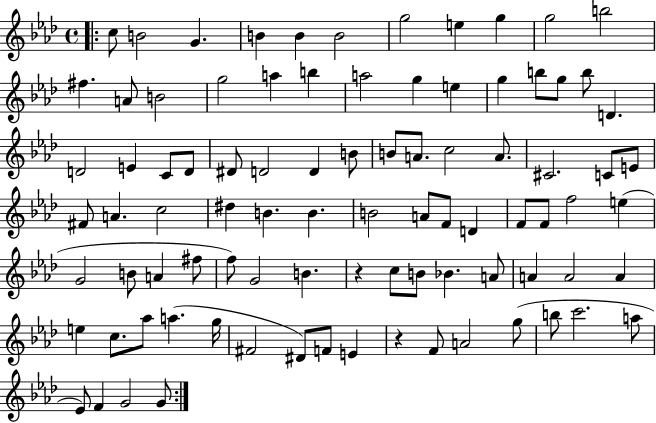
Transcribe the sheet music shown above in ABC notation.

X:1
T:
M:C
L:1/8
K:Ab
|: c =B4 G3 | =B2 =B2 =B4 | g4 =e2 g2 | g4 =b4 |
^f3 =A =B4 | g4 =a2 =b2 | =a4 g2 =e2 | g2 =b g =b =D3 |
=D4 =E2 C =D | ^D =D4 =D2 =B | =B =A3/2 c4 =A3/2 | ^C6 =C =E |
^F =A3 c4 | ^d2 =B3 =B3 | =B4 =A F =D2 | F F f4 (=e2 |
G4 =B =A2 ^f | f) G4 =B3 | z2 c =B _B3 =A | =A2 =A4 =A2 |
=e2 c3/2 a (=a3 g/2 | ^F4 ^D) =F =E2 | z2 F =A4 (g | =b c'6 =a |
E) F2 G4 G :|